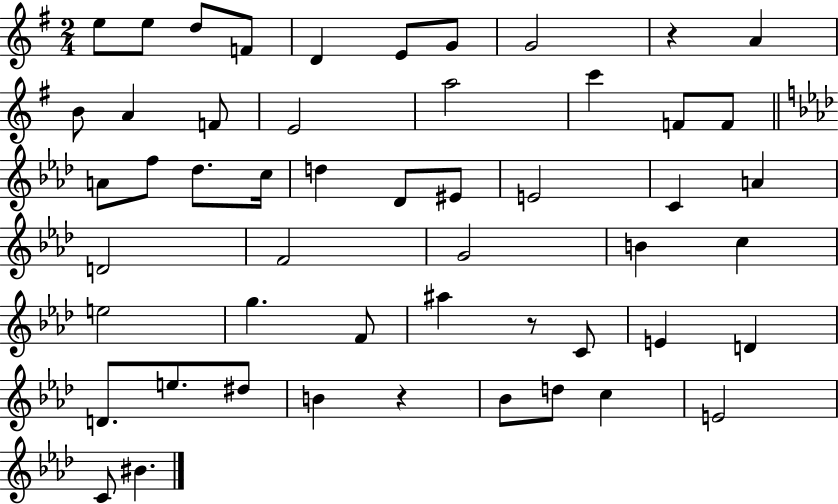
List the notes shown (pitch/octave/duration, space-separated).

E5/e E5/e D5/e F4/e D4/q E4/e G4/e G4/h R/q A4/q B4/e A4/q F4/e E4/h A5/h C6/q F4/e F4/e A4/e F5/e Db5/e. C5/s D5/q Db4/e E#4/e E4/h C4/q A4/q D4/h F4/h G4/h B4/q C5/q E5/h G5/q. F4/e A#5/q R/e C4/e E4/q D4/q D4/e. E5/e. D#5/e B4/q R/q Bb4/e D5/e C5/q E4/h C4/e B#4/q.